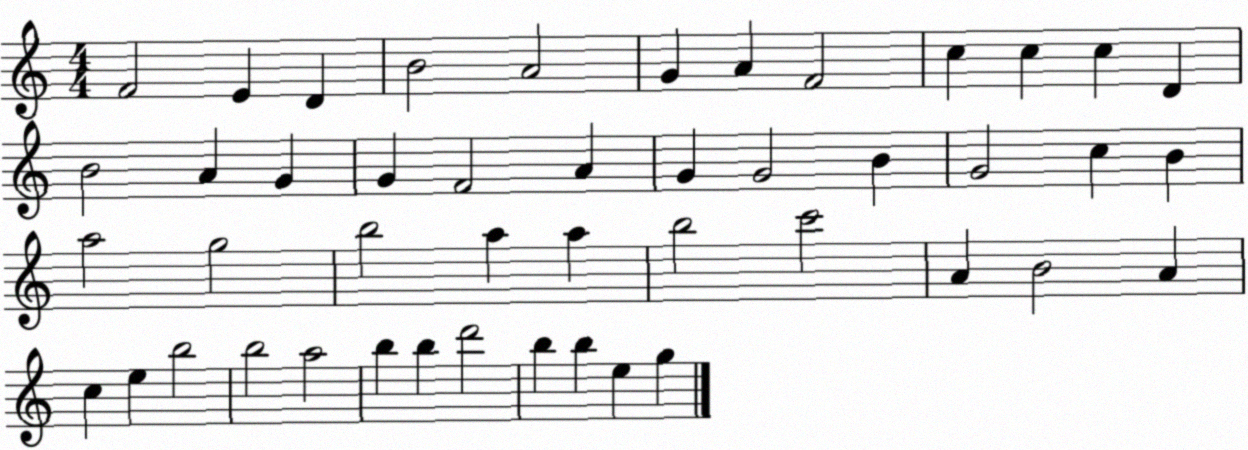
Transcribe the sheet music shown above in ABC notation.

X:1
T:
M:4/4
L:1/8
K:C
F4 E2 D2 | B4 A4 | G2 A2 F4 | c2 c2 c2 D2 |
B4 A2 G2 | G2 F4 A2 | G2 G4 B2 | G4 c2 B2 |
a4 g4 | b4 a2 a2 | b4 c'4 | A2 B4 A2 |
c2 e2 b4 | b4 a4 | b2 b2 d'4 | b2 b2 e2 g2 |]